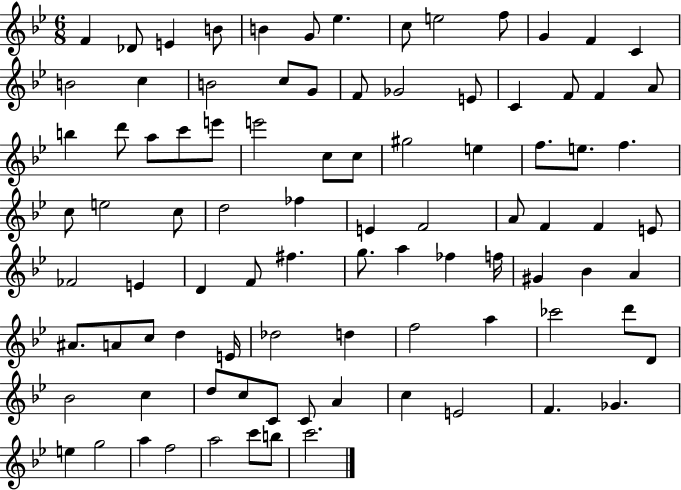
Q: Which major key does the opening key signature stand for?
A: Bb major